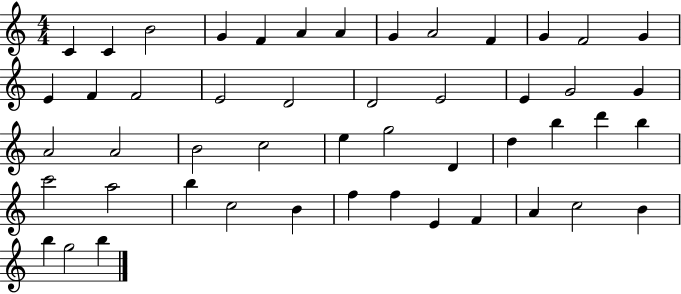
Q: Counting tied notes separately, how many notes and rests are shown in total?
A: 49